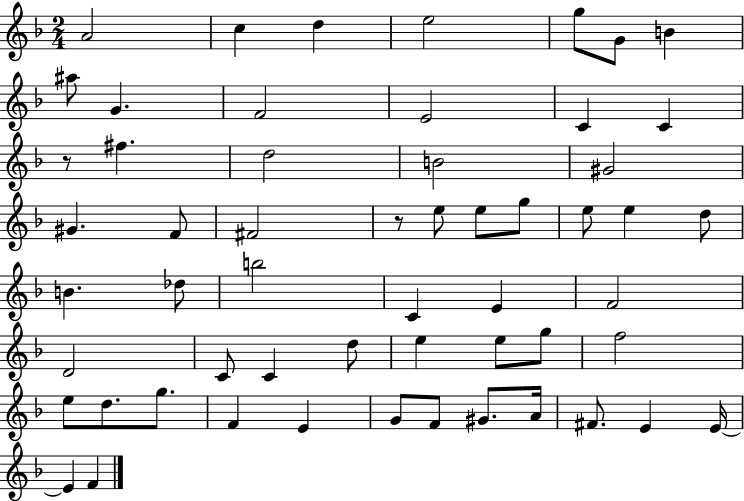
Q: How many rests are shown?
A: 2